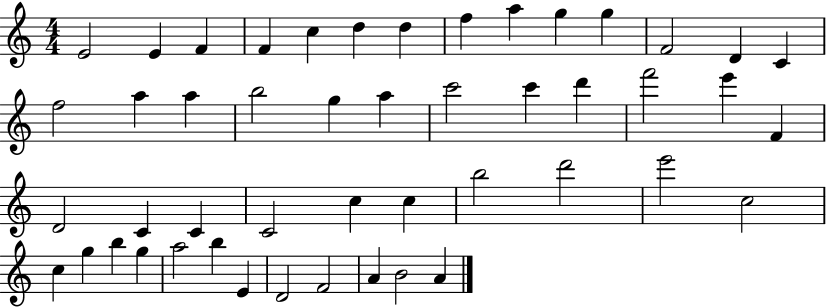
X:1
T:
M:4/4
L:1/8
K:C
E4 E2 F2 | F2 c2 d2 d2 | f2 a2 g2 g2 | F4 D2 C2 |
f4 a2 a2 | b4 g2 a2 | c'4 c'2 d'2 | f'4 e'2 F2 |
D4 C2 C2 | C4 c2 c2 | b4 d'4 | e'4 c4 |
c2 g2 b2 g2 | a4 b2 E2 | D4 F4 | A2 B4 A2 |]